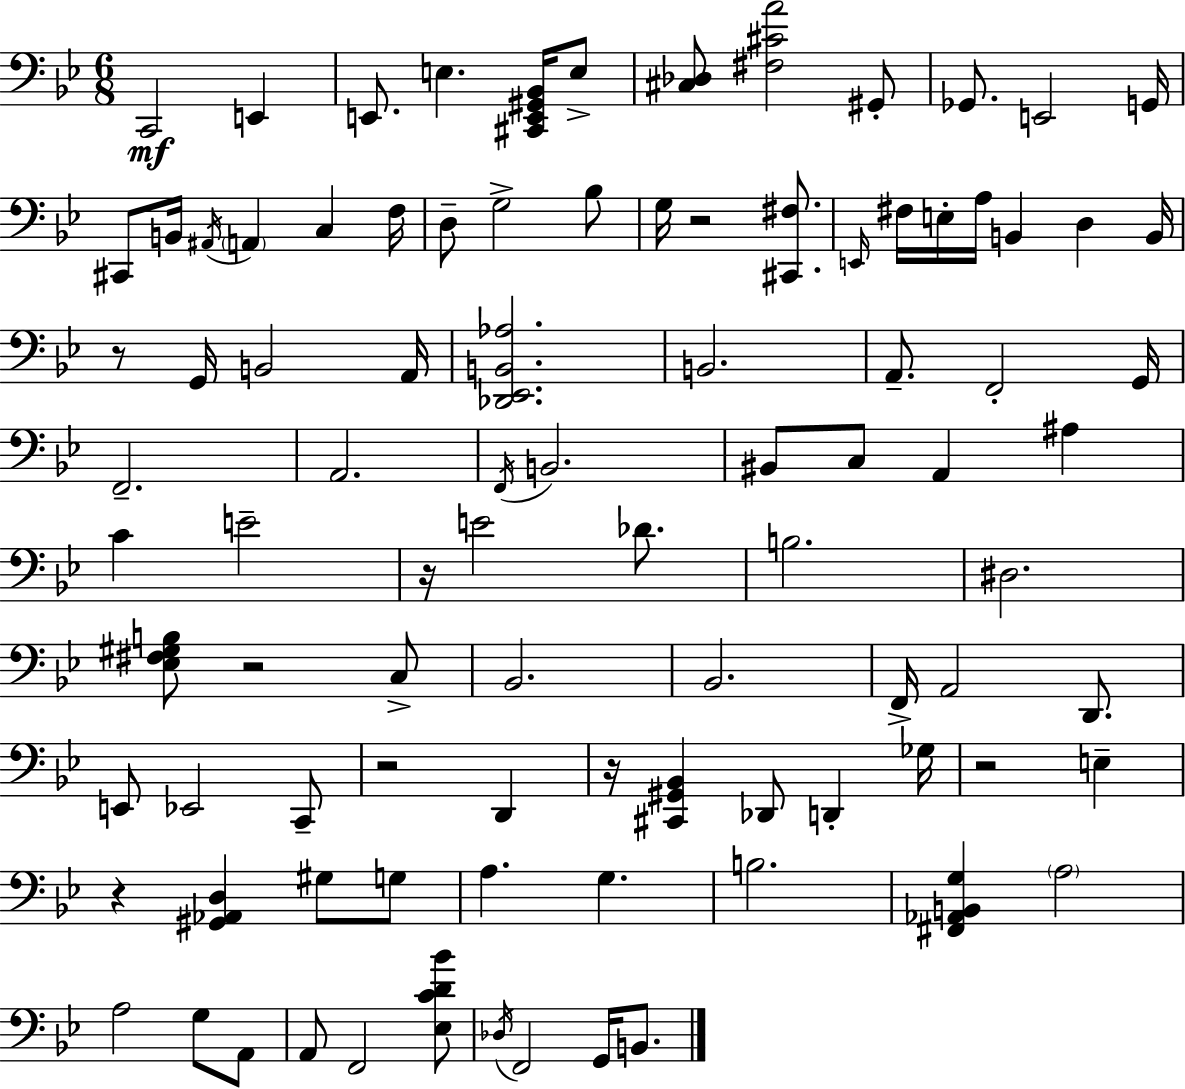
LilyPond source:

{
  \clef bass
  \numericTimeSignature
  \time 6/8
  \key bes \major
  c,2\mf e,4 | e,8. e4. <cis, e, gis, bes,>16 e8-> | <cis des>8 <fis cis' a'>2 gis,8-. | ges,8. e,2 g,16 | \break cis,8 b,16 \acciaccatura { ais,16 } \parenthesize a,4 c4 f16 | d8-- g2-> bes8 | g16 r2 <cis, fis>8. | \grace { e,16 } fis16 e16-. a16 b,4 d4 b,16 | \break r8 g,16 b,2 a,16 | <des, ees, b, aes>2. | b,2. | a,8.-- f,2-. g,16 | \break f,2.-- | a,2. | \acciaccatura { f,16 } b,2. | bis,8 c8 a,4 ais4 | \break c'4 e'2-- | r16 e'2 des'8. | b2. | dis2. | \break <ees fis gis b>8 r2 c8-> | bes,2. | bes,2. | f,16-> a,2 d,8. | \break e,8 ees,2 c,8-- | r2 d,4 | r16 <cis, gis, bes,>4 des,8 d,4-. ges16 | r2 e4-- | \break r4 <gis, aes, d>4 gis8 g8 | a4. g4. | b2. | <fis, aes, b, g>4 \parenthesize a2 | \break a2 g8 a,8 | a,8 f,2 <ees c' d' bes'>8 | \acciaccatura { des16 } f,2 g,16 b,8. | \bar "|."
}